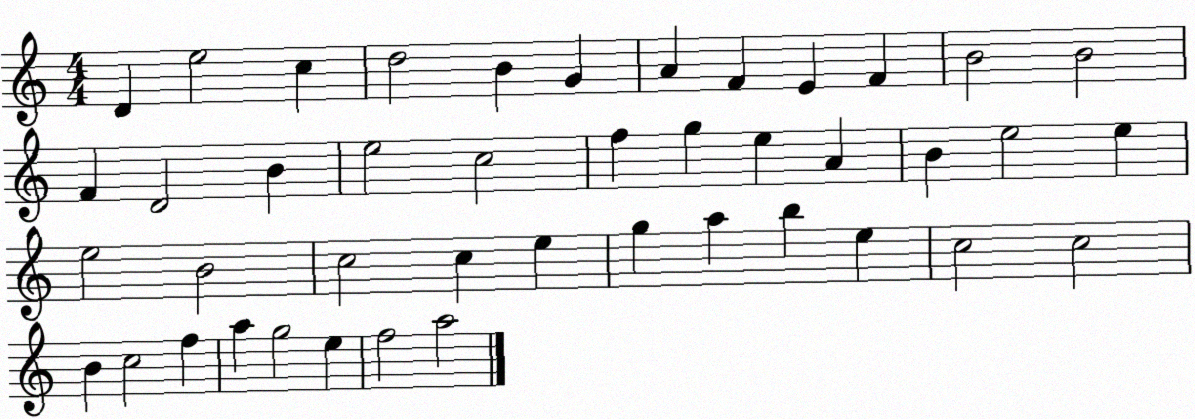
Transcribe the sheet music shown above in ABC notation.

X:1
T:
M:4/4
L:1/8
K:C
D2 e4 c2 | d4 B2 G2 | A2 F2 E2 F2 | B4 B4 |
F2 D4 B2 | e4 c4 | f2 g2 e2 A2 | B2 e4 e2 |
e4 B4 | c4 c2 e2 | g2 a2 b2 e2 | c4 c4 |
B2 c4 f2 | a2 g4 e2 | f4 a4 |]